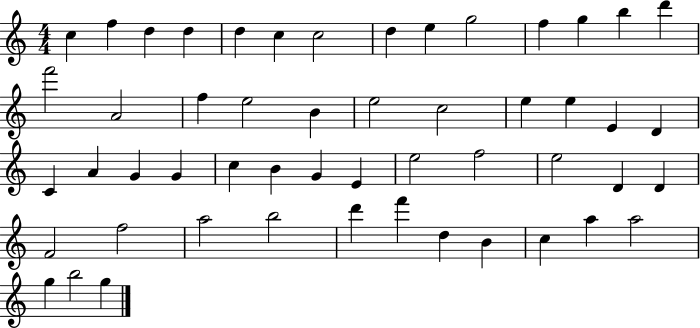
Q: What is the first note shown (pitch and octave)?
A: C5